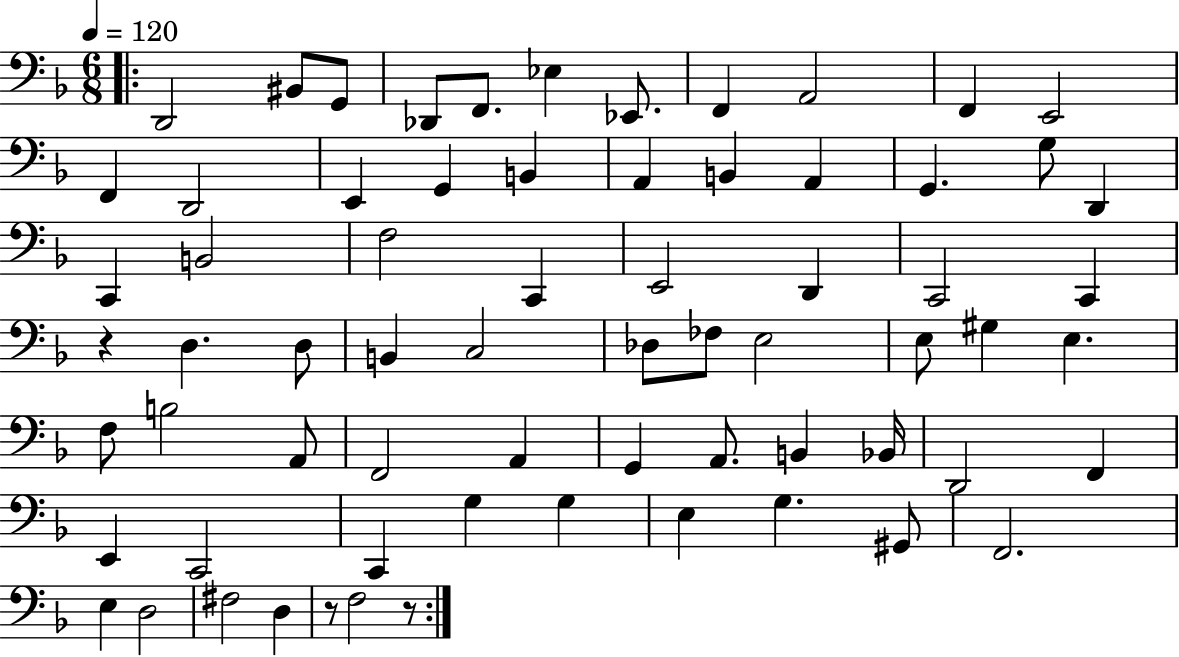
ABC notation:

X:1
T:
M:6/8
L:1/8
Q:1/4=120
K:F clef=bass
|: D,,4 ^B,, G,, | _D,, F,,3/2 _E,2 _E,,3/2 | F,,2 A,,4 | F,,2 E,,4 |
F,,2 D,,4 | E,,2 G,,2 =B,,2 | A,,2 =B,,2 A,,2 | G,,3 G, D,,2 |
C,,2 =B,,4 | F,4 C,,2 | E,,4 D,,2 | C,,4 C,,2 |
z2 D,3 D, | =B,,2 C,4 | _D, _F, E,4 | E, ^G,2 E,3 |
F, =B,4 A,, | F,,4 A,,2 | G,,2 A,,3/2 =B,,2 _B,,/2 | D,,4 F,,2 |
E,,2 C,,4 | C,,2 G,2 G,2 | E,2 G,3 ^G,, | F,,6 |
E,2 D,4 | ^F,4 D,2 | z F,4 z :|